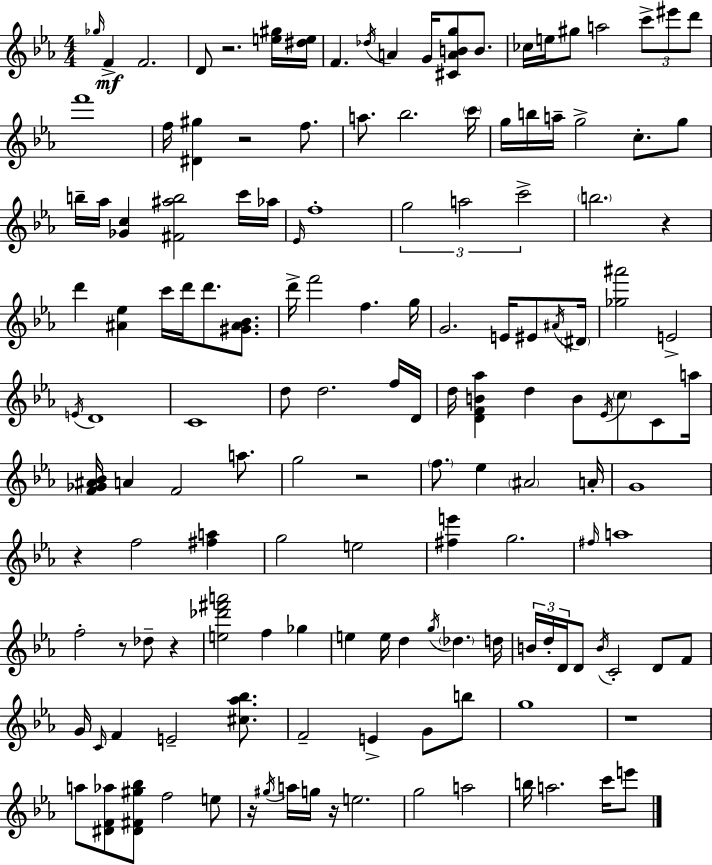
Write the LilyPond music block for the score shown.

{
  \clef treble
  \numericTimeSignature
  \time 4/4
  \key c \minor
  \grace { ges''16 }\mf f'4-> f'2. | d'8 r2. <e'' gis''>16 <dis'' e''>16 | f'4. \acciaccatura { des''16 } a'4 g'16 <cis' a' b' g''>8 b'8. | ces''16 e''16 gis''8 a''2 \tuplet 3/2 { c'''8-> eis'''8 d'''8 } | \break f'''1 | f''16 <dis' gis''>4 r2 f''8. | a''8. bes''2. \parenthesize c'''16 | g''16 b''16 a''16-- g''2-> c''8.-. g''8 | \break b''16-- aes''16 <ges' c''>4 <fis' ais'' b''>2 c'''16 aes''16 | \grace { ees'16 } f''1-. | \tuplet 3/2 { g''2 a''2 c'''2-> } | \parenthesize b''2. r4 | \break d'''4 <ais' ees''>4 c'''16 d'''16 d'''8. <gis' ais' bes'>8. | d'''16-> f'''2 f''4. g''16 | g'2. e'16 eis'8 \acciaccatura { ais'16 } \parenthesize dis'16 | <ges'' ais'''>2 e'2-> | \break \acciaccatura { e'16 } d'1 | c'1 | d''8 d''2. f''16 d'16 | d''16 <d' f' b' aes''>4 d''4 b'8 \acciaccatura { ees'16 } \parenthesize c''8 c'8 a''16 | \break <f' ges' ais' bes'>16 a'4 f'2 a''8. | g''2 r2 | \parenthesize f''8. ees''4 \parenthesize ais'2 a'16-. | g'1 | \break r4 f''2 <fis'' a''>4 | g''2 e''2 | <fis'' e'''>4 g''2. | \grace { fis''16 } a''1 | \break f''2-. r8 des''8-- r4 | <e'' des''' fis''' a'''>2 f''4 ges''4 | e''4 e''16 d''4 \acciaccatura { g''16 } \parenthesize des''4. d''16 | \tuplet 3/2 { b'16 d''16-. d'16 } d'8 \acciaccatura { b'16 } c'2-. d'8 f'8 | \break g'16 \grace { c'16 } f'4 e'2-- <cis'' aes'' bes''>8. | f'2-- e'4-> g'8 b''8 | g''1 | r1 | \break a''8 <dis' f' aes''>8 <dis' fis' gis'' bes''>8 f''2 e''8 | r16 \acciaccatura { gis''16 } a''16 g''16 r16 e''2. | g''2 a''2 | b''16 a''2. c'''16 e'''8 | \break \bar "|."
}